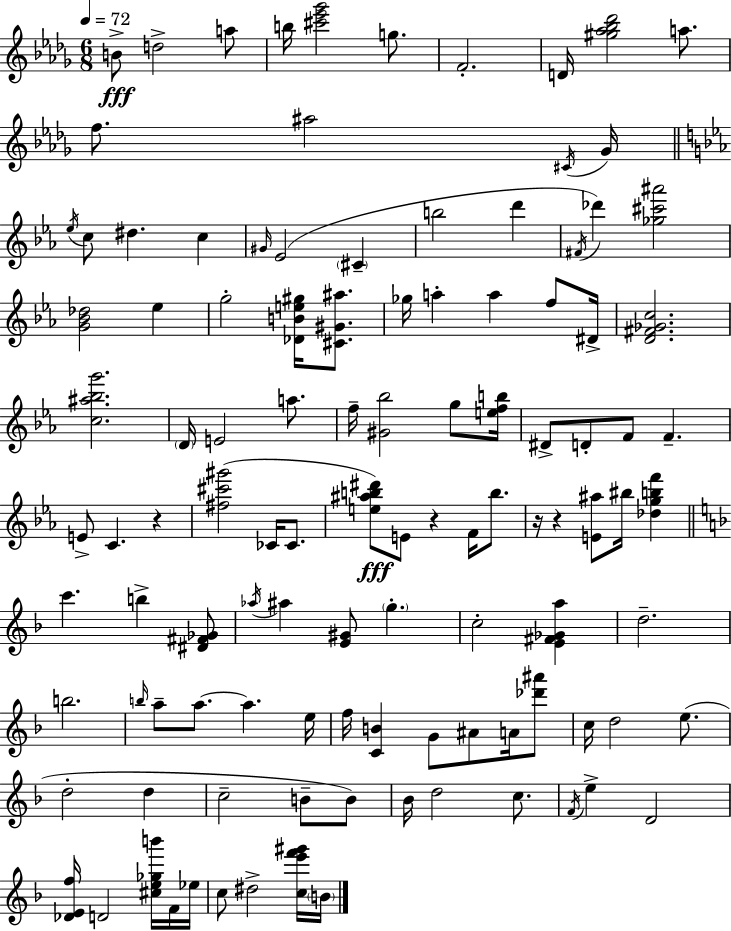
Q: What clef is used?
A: treble